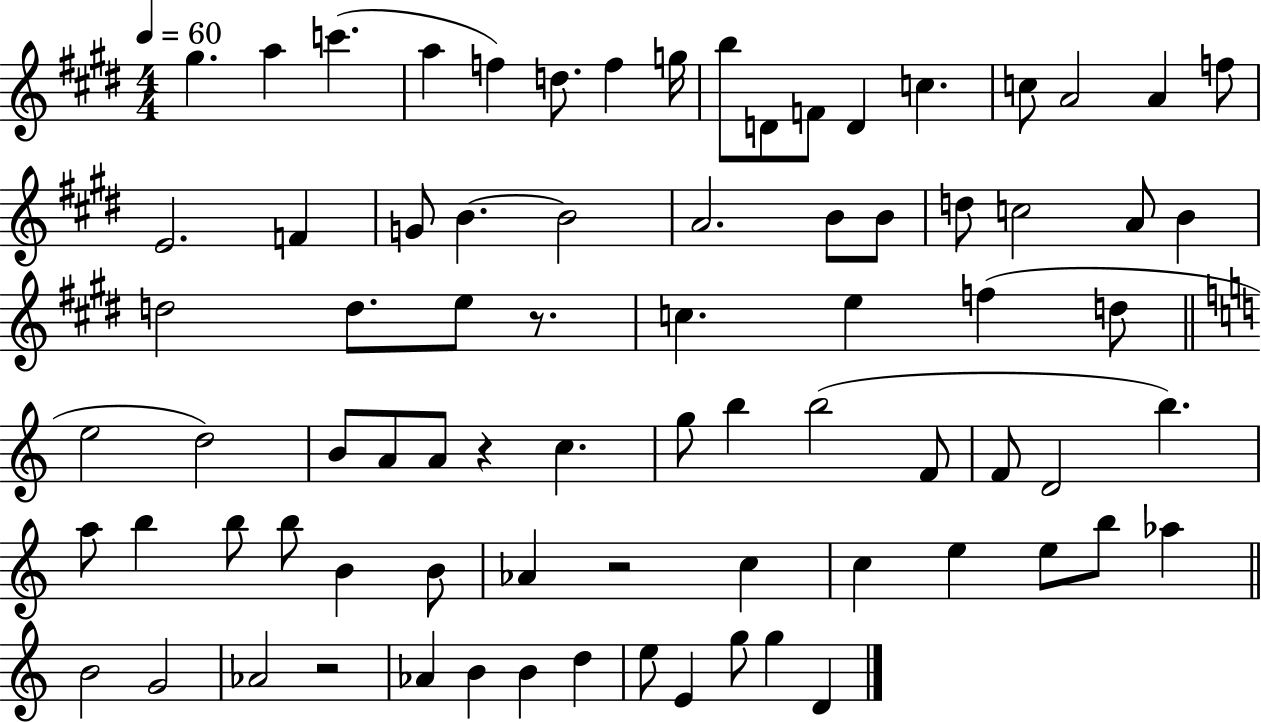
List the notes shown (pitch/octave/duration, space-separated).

G#5/q. A5/q C6/q. A5/q F5/q D5/e. F5/q G5/s B5/e D4/e F4/e D4/q C5/q. C5/e A4/h A4/q F5/e E4/h. F4/q G4/e B4/q. B4/h A4/h. B4/e B4/e D5/e C5/h A4/e B4/q D5/h D5/e. E5/e R/e. C5/q. E5/q F5/q D5/e E5/h D5/h B4/e A4/e A4/e R/q C5/q. G5/e B5/q B5/h F4/e F4/e D4/h B5/q. A5/e B5/q B5/e B5/e B4/q B4/e Ab4/q R/h C5/q C5/q E5/q E5/e B5/e Ab5/q B4/h G4/h Ab4/h R/h Ab4/q B4/q B4/q D5/q E5/e E4/q G5/e G5/q D4/q